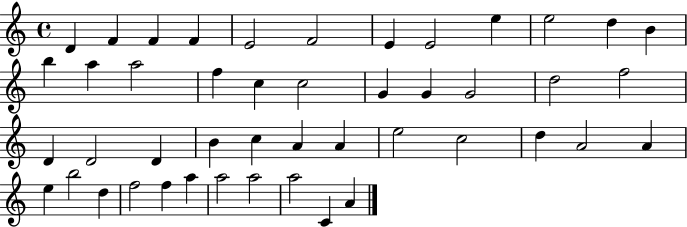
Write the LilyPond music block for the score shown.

{
  \clef treble
  \time 4/4
  \defaultTimeSignature
  \key c \major
  d'4 f'4 f'4 f'4 | e'2 f'2 | e'4 e'2 e''4 | e''2 d''4 b'4 | \break b''4 a''4 a''2 | f''4 c''4 c''2 | g'4 g'4 g'2 | d''2 f''2 | \break d'4 d'2 d'4 | b'4 c''4 a'4 a'4 | e''2 c''2 | d''4 a'2 a'4 | \break e''4 b''2 d''4 | f''2 f''4 a''4 | a''2 a''2 | a''2 c'4 a'4 | \break \bar "|."
}